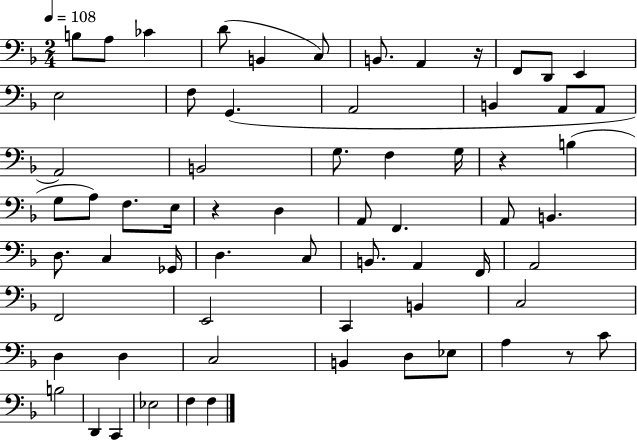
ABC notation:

X:1
T:
M:2/4
L:1/8
Q:1/4=108
K:F clef=bass
=B, A, _C2 | (D =B,,2 C,) | =B,,3/2 A,,2 z/2 | F,, D,, E,,2 |
E,4 | F, (G,,3 | A,,4 | =B,,2 A,, A,, |
A,,4) | =B,,4 | G,3/2 F,2 G,/2 | z2 (=B,2 |
G, A,) F,3/2 E,/2 | z2 D,2 | A,, F,,3 | A,, =B,,3 |
D,3/2 C,2 _G,,/2 | D,3 C, | =B,,3/2 A,,2 F,,/2 | A,,4 |
F,,4 | E,,4 | C,,2 =B,,2 | C,4 |
D,2 D,2 | C,4 | =B,,2 D, _E, | A,2 z C |
=B,4 | D,,2 C,,2 | _E,4 | F,2 F,2 |]